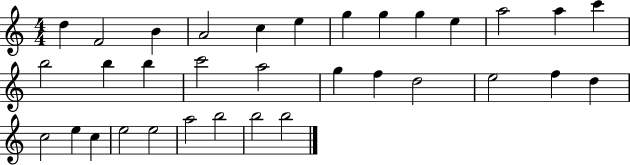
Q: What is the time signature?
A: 4/4